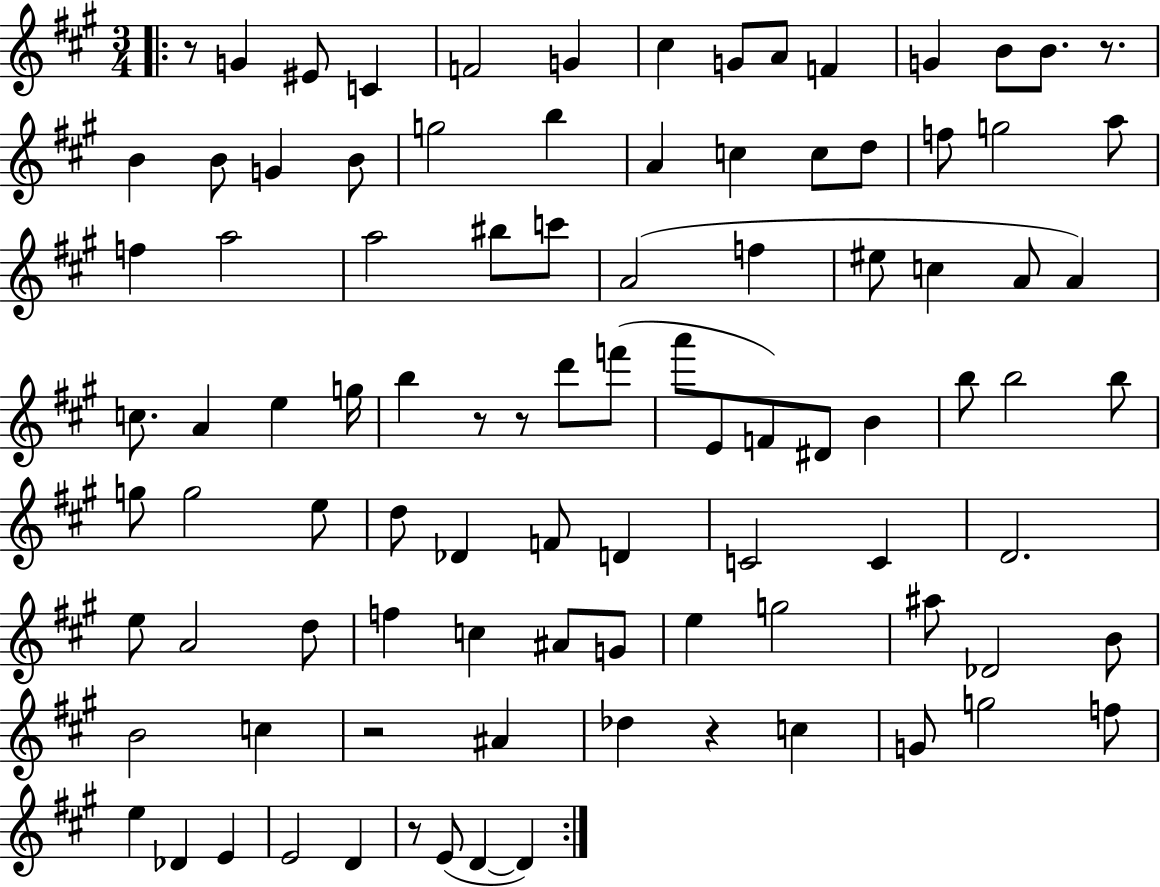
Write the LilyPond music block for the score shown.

{
  \clef treble
  \numericTimeSignature
  \time 3/4
  \key a \major
  \repeat volta 2 { \bar ".|:" r8 g'4 eis'8 c'4 | f'2 g'4 | cis''4 g'8 a'8 f'4 | g'4 b'8 b'8. r8. | \break b'4 b'8 g'4 b'8 | g''2 b''4 | a'4 c''4 c''8 d''8 | f''8 g''2 a''8 | \break f''4 a''2 | a''2 bis''8 c'''8 | a'2( f''4 | eis''8 c''4 a'8 a'4) | \break c''8. a'4 e''4 g''16 | b''4 r8 r8 d'''8 f'''8( | a'''8 e'8 f'8) dis'8 b'4 | b''8 b''2 b''8 | \break g''8 g''2 e''8 | d''8 des'4 f'8 d'4 | c'2 c'4 | d'2. | \break e''8 a'2 d''8 | f''4 c''4 ais'8 g'8 | e''4 g''2 | ais''8 des'2 b'8 | \break b'2 c''4 | r2 ais'4 | des''4 r4 c''4 | g'8 g''2 f''8 | \break e''4 des'4 e'4 | e'2 d'4 | r8 e'8( d'4~ d'4) | }
}